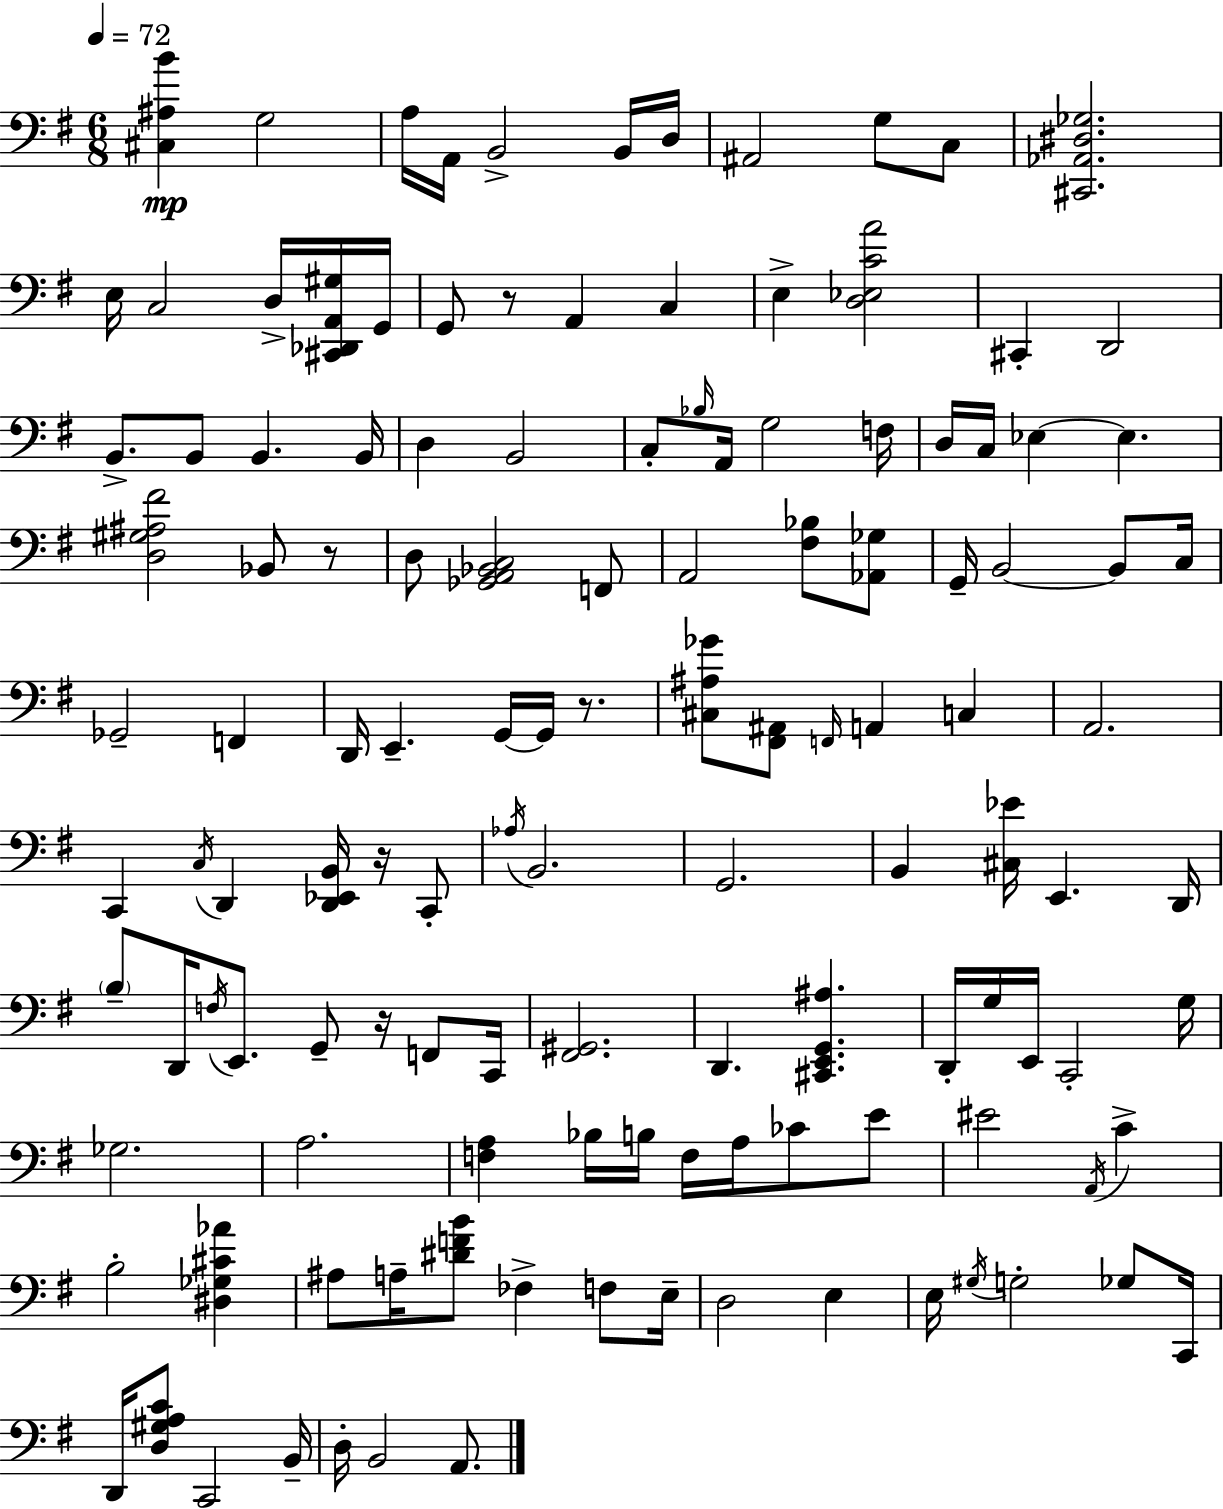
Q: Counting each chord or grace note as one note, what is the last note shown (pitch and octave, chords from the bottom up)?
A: A2